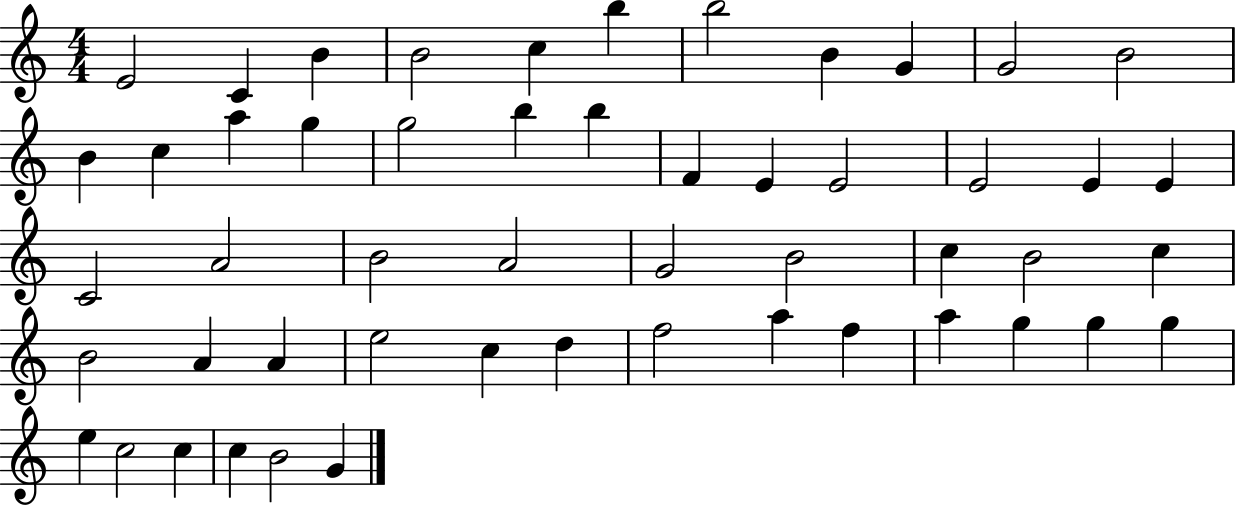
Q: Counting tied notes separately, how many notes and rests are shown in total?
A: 52